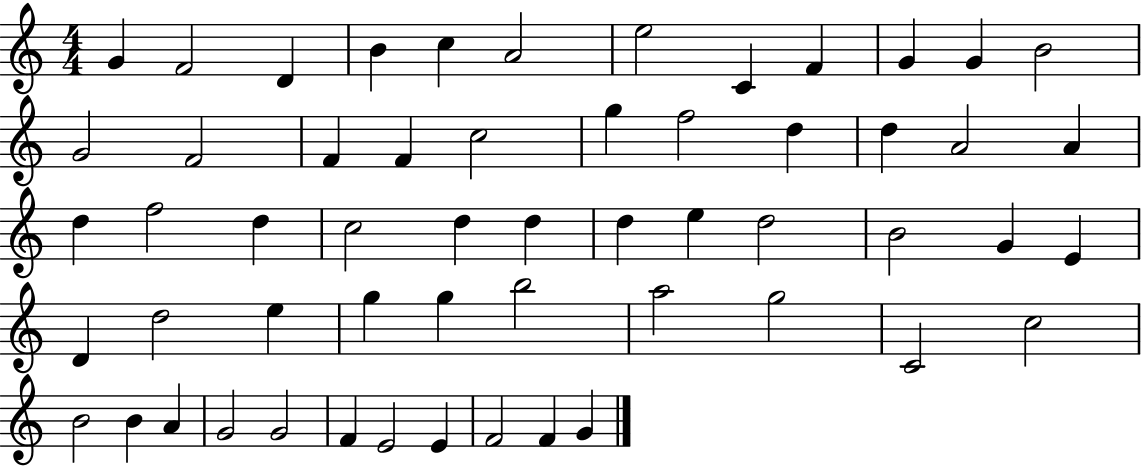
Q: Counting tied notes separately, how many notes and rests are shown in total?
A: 56